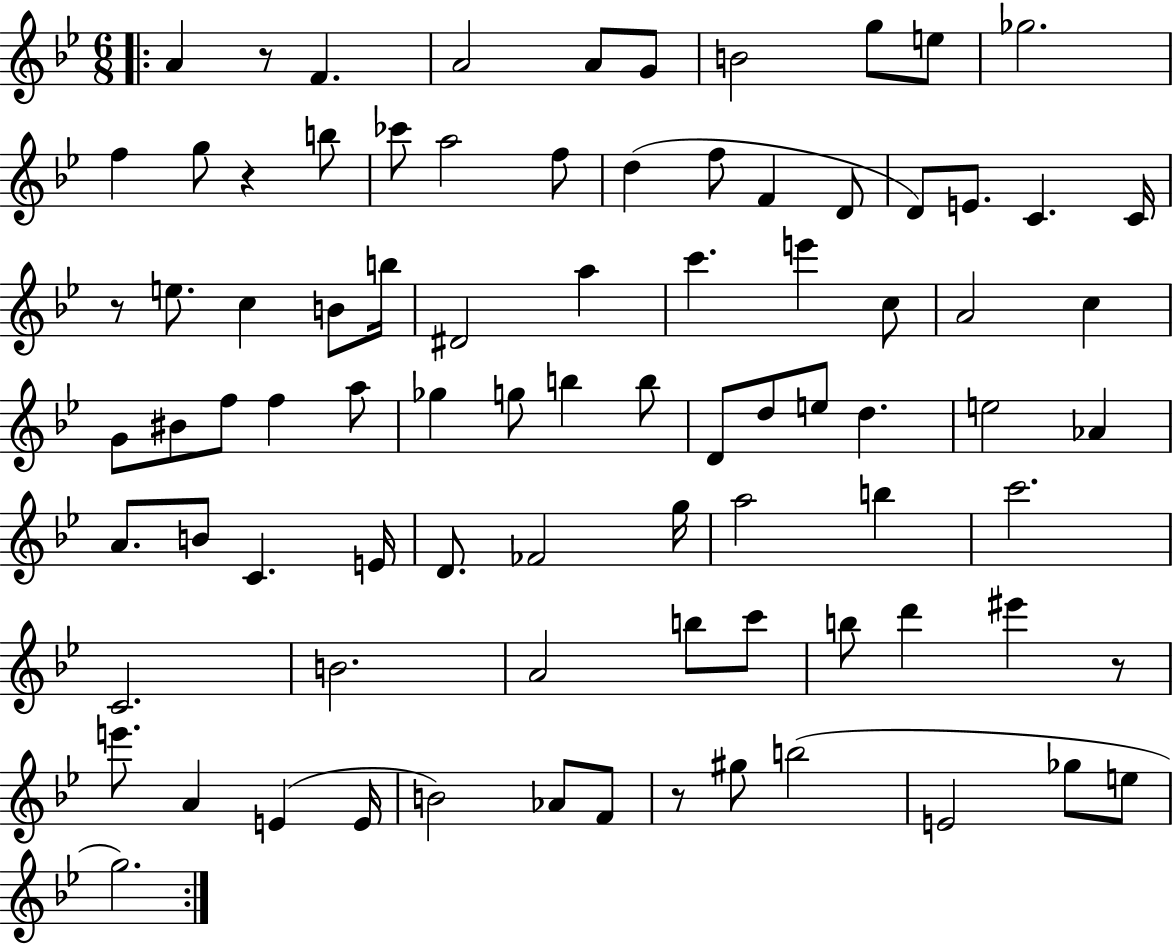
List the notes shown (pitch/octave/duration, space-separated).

A4/q R/e F4/q. A4/h A4/e G4/e B4/h G5/e E5/e Gb5/h. F5/q G5/e R/q B5/e Cb6/e A5/h F5/e D5/q F5/e F4/q D4/e D4/e E4/e. C4/q. C4/s R/e E5/e. C5/q B4/e B5/s D#4/h A5/q C6/q. E6/q C5/e A4/h C5/q G4/e B#4/e F5/e F5/q A5/e Gb5/q G5/e B5/q B5/e D4/e D5/e E5/e D5/q. E5/h Ab4/q A4/e. B4/e C4/q. E4/s D4/e. Fb4/h G5/s A5/h B5/q C6/h. C4/h. B4/h. A4/h B5/e C6/e B5/e D6/q E#6/q R/e E6/e. A4/q E4/q E4/s B4/h Ab4/e F4/e R/e G#5/e B5/h E4/h Gb5/e E5/e G5/h.